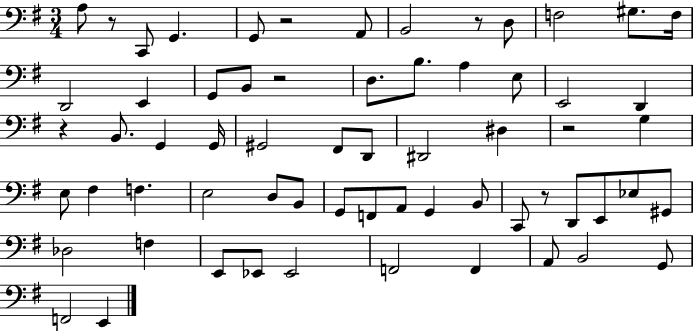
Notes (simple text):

A3/e R/e C2/e G2/q. G2/e R/h A2/e B2/h R/e D3/e F3/h G#3/e. F3/s D2/h E2/q G2/e B2/e R/h D3/e. B3/e. A3/q E3/e E2/h D2/q R/q B2/e. G2/q G2/s G#2/h F#2/e D2/e D#2/h D#3/q R/h G3/q E3/e F#3/q F3/q. E3/h D3/e B2/e G2/e F2/e A2/e G2/q B2/e C2/e R/e D2/e E2/e Eb3/e G#2/e Db3/h F3/q E2/e Eb2/e Eb2/h F2/h F2/q A2/e B2/h G2/e F2/h E2/q